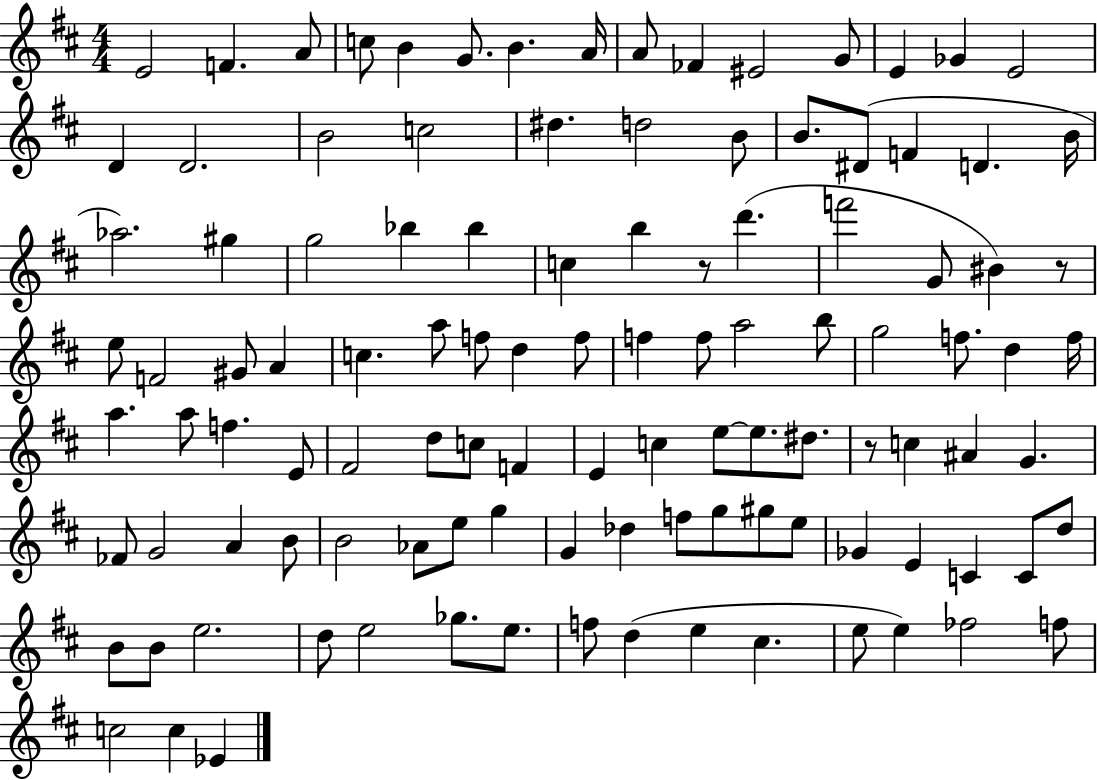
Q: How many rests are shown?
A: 3